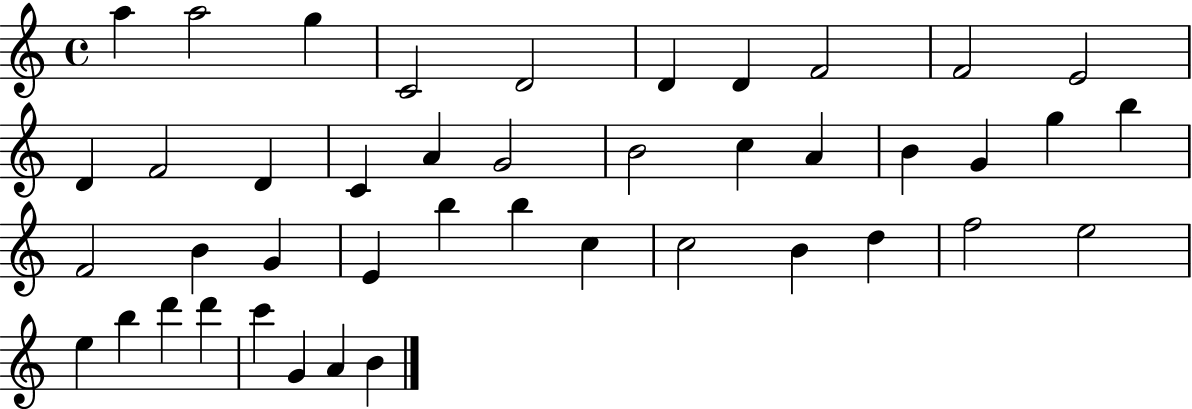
A5/q A5/h G5/q C4/h D4/h D4/q D4/q F4/h F4/h E4/h D4/q F4/h D4/q C4/q A4/q G4/h B4/h C5/q A4/q B4/q G4/q G5/q B5/q F4/h B4/q G4/q E4/q B5/q B5/q C5/q C5/h B4/q D5/q F5/h E5/h E5/q B5/q D6/q D6/q C6/q G4/q A4/q B4/q